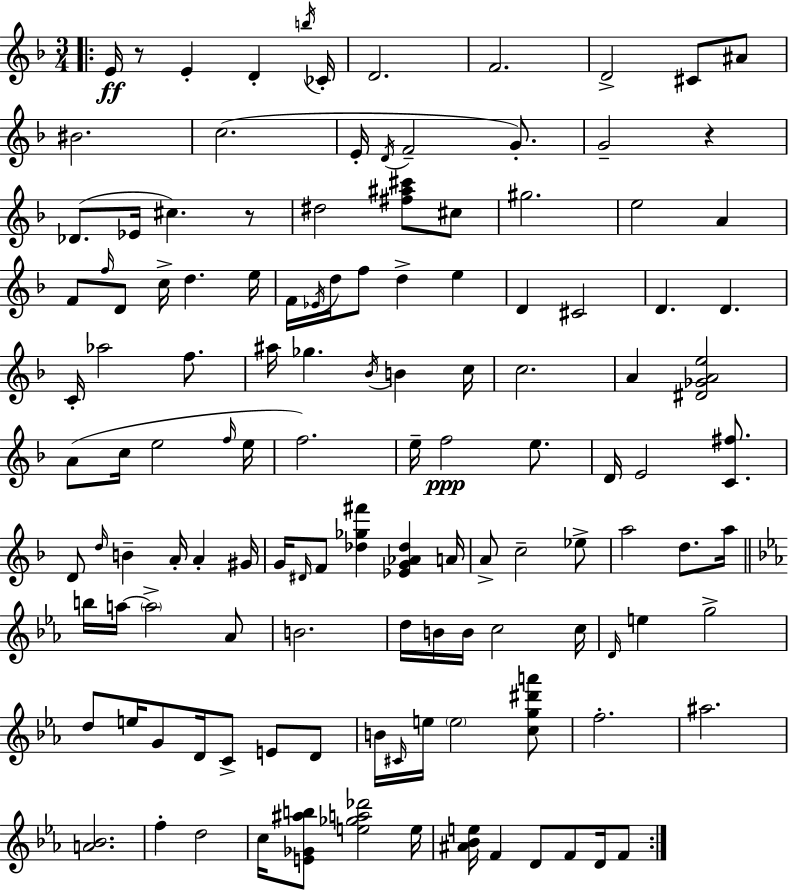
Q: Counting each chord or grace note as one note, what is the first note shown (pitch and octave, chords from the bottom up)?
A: E4